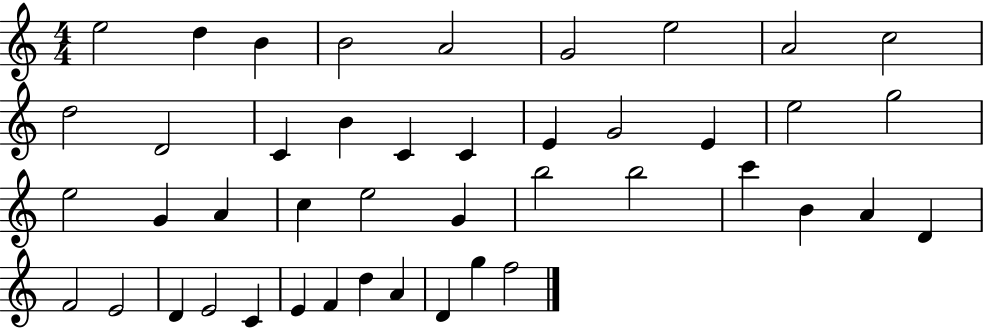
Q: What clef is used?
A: treble